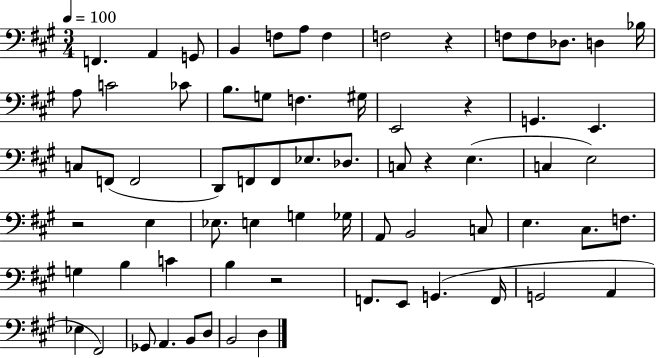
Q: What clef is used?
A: bass